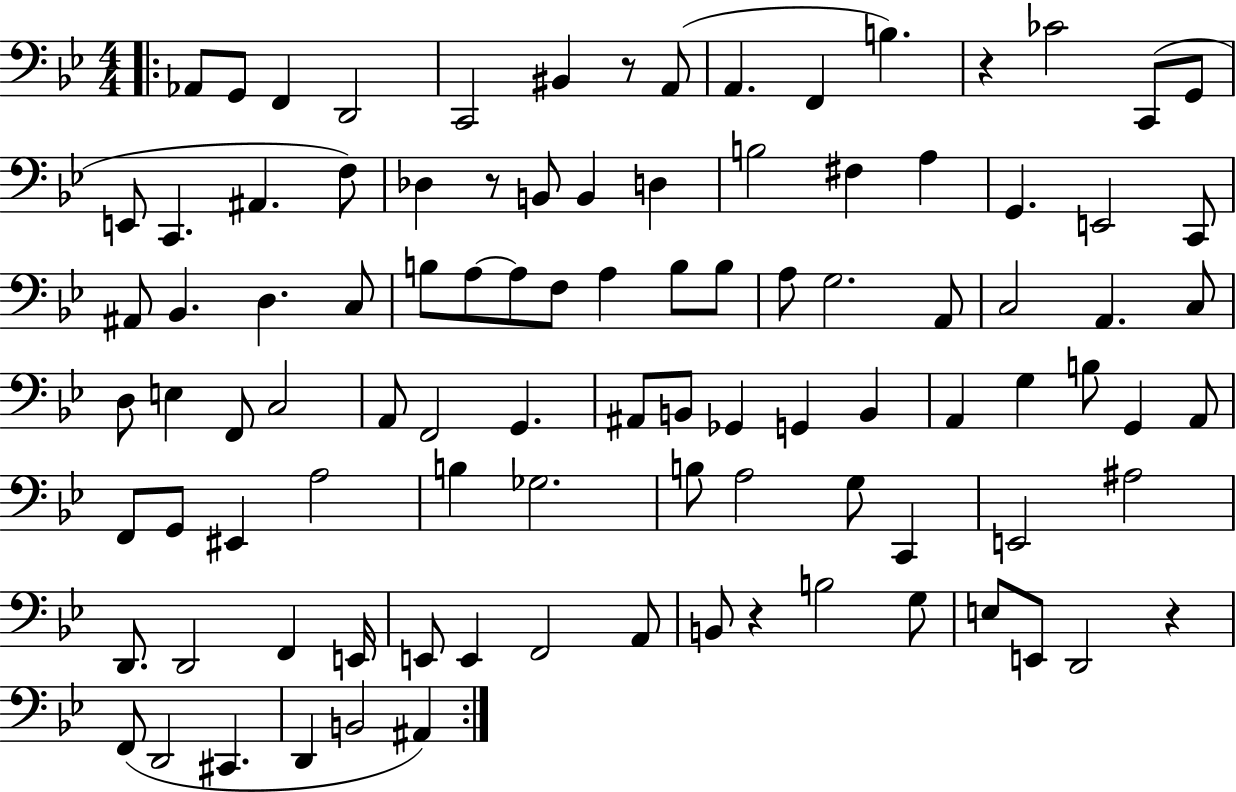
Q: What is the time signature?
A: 4/4